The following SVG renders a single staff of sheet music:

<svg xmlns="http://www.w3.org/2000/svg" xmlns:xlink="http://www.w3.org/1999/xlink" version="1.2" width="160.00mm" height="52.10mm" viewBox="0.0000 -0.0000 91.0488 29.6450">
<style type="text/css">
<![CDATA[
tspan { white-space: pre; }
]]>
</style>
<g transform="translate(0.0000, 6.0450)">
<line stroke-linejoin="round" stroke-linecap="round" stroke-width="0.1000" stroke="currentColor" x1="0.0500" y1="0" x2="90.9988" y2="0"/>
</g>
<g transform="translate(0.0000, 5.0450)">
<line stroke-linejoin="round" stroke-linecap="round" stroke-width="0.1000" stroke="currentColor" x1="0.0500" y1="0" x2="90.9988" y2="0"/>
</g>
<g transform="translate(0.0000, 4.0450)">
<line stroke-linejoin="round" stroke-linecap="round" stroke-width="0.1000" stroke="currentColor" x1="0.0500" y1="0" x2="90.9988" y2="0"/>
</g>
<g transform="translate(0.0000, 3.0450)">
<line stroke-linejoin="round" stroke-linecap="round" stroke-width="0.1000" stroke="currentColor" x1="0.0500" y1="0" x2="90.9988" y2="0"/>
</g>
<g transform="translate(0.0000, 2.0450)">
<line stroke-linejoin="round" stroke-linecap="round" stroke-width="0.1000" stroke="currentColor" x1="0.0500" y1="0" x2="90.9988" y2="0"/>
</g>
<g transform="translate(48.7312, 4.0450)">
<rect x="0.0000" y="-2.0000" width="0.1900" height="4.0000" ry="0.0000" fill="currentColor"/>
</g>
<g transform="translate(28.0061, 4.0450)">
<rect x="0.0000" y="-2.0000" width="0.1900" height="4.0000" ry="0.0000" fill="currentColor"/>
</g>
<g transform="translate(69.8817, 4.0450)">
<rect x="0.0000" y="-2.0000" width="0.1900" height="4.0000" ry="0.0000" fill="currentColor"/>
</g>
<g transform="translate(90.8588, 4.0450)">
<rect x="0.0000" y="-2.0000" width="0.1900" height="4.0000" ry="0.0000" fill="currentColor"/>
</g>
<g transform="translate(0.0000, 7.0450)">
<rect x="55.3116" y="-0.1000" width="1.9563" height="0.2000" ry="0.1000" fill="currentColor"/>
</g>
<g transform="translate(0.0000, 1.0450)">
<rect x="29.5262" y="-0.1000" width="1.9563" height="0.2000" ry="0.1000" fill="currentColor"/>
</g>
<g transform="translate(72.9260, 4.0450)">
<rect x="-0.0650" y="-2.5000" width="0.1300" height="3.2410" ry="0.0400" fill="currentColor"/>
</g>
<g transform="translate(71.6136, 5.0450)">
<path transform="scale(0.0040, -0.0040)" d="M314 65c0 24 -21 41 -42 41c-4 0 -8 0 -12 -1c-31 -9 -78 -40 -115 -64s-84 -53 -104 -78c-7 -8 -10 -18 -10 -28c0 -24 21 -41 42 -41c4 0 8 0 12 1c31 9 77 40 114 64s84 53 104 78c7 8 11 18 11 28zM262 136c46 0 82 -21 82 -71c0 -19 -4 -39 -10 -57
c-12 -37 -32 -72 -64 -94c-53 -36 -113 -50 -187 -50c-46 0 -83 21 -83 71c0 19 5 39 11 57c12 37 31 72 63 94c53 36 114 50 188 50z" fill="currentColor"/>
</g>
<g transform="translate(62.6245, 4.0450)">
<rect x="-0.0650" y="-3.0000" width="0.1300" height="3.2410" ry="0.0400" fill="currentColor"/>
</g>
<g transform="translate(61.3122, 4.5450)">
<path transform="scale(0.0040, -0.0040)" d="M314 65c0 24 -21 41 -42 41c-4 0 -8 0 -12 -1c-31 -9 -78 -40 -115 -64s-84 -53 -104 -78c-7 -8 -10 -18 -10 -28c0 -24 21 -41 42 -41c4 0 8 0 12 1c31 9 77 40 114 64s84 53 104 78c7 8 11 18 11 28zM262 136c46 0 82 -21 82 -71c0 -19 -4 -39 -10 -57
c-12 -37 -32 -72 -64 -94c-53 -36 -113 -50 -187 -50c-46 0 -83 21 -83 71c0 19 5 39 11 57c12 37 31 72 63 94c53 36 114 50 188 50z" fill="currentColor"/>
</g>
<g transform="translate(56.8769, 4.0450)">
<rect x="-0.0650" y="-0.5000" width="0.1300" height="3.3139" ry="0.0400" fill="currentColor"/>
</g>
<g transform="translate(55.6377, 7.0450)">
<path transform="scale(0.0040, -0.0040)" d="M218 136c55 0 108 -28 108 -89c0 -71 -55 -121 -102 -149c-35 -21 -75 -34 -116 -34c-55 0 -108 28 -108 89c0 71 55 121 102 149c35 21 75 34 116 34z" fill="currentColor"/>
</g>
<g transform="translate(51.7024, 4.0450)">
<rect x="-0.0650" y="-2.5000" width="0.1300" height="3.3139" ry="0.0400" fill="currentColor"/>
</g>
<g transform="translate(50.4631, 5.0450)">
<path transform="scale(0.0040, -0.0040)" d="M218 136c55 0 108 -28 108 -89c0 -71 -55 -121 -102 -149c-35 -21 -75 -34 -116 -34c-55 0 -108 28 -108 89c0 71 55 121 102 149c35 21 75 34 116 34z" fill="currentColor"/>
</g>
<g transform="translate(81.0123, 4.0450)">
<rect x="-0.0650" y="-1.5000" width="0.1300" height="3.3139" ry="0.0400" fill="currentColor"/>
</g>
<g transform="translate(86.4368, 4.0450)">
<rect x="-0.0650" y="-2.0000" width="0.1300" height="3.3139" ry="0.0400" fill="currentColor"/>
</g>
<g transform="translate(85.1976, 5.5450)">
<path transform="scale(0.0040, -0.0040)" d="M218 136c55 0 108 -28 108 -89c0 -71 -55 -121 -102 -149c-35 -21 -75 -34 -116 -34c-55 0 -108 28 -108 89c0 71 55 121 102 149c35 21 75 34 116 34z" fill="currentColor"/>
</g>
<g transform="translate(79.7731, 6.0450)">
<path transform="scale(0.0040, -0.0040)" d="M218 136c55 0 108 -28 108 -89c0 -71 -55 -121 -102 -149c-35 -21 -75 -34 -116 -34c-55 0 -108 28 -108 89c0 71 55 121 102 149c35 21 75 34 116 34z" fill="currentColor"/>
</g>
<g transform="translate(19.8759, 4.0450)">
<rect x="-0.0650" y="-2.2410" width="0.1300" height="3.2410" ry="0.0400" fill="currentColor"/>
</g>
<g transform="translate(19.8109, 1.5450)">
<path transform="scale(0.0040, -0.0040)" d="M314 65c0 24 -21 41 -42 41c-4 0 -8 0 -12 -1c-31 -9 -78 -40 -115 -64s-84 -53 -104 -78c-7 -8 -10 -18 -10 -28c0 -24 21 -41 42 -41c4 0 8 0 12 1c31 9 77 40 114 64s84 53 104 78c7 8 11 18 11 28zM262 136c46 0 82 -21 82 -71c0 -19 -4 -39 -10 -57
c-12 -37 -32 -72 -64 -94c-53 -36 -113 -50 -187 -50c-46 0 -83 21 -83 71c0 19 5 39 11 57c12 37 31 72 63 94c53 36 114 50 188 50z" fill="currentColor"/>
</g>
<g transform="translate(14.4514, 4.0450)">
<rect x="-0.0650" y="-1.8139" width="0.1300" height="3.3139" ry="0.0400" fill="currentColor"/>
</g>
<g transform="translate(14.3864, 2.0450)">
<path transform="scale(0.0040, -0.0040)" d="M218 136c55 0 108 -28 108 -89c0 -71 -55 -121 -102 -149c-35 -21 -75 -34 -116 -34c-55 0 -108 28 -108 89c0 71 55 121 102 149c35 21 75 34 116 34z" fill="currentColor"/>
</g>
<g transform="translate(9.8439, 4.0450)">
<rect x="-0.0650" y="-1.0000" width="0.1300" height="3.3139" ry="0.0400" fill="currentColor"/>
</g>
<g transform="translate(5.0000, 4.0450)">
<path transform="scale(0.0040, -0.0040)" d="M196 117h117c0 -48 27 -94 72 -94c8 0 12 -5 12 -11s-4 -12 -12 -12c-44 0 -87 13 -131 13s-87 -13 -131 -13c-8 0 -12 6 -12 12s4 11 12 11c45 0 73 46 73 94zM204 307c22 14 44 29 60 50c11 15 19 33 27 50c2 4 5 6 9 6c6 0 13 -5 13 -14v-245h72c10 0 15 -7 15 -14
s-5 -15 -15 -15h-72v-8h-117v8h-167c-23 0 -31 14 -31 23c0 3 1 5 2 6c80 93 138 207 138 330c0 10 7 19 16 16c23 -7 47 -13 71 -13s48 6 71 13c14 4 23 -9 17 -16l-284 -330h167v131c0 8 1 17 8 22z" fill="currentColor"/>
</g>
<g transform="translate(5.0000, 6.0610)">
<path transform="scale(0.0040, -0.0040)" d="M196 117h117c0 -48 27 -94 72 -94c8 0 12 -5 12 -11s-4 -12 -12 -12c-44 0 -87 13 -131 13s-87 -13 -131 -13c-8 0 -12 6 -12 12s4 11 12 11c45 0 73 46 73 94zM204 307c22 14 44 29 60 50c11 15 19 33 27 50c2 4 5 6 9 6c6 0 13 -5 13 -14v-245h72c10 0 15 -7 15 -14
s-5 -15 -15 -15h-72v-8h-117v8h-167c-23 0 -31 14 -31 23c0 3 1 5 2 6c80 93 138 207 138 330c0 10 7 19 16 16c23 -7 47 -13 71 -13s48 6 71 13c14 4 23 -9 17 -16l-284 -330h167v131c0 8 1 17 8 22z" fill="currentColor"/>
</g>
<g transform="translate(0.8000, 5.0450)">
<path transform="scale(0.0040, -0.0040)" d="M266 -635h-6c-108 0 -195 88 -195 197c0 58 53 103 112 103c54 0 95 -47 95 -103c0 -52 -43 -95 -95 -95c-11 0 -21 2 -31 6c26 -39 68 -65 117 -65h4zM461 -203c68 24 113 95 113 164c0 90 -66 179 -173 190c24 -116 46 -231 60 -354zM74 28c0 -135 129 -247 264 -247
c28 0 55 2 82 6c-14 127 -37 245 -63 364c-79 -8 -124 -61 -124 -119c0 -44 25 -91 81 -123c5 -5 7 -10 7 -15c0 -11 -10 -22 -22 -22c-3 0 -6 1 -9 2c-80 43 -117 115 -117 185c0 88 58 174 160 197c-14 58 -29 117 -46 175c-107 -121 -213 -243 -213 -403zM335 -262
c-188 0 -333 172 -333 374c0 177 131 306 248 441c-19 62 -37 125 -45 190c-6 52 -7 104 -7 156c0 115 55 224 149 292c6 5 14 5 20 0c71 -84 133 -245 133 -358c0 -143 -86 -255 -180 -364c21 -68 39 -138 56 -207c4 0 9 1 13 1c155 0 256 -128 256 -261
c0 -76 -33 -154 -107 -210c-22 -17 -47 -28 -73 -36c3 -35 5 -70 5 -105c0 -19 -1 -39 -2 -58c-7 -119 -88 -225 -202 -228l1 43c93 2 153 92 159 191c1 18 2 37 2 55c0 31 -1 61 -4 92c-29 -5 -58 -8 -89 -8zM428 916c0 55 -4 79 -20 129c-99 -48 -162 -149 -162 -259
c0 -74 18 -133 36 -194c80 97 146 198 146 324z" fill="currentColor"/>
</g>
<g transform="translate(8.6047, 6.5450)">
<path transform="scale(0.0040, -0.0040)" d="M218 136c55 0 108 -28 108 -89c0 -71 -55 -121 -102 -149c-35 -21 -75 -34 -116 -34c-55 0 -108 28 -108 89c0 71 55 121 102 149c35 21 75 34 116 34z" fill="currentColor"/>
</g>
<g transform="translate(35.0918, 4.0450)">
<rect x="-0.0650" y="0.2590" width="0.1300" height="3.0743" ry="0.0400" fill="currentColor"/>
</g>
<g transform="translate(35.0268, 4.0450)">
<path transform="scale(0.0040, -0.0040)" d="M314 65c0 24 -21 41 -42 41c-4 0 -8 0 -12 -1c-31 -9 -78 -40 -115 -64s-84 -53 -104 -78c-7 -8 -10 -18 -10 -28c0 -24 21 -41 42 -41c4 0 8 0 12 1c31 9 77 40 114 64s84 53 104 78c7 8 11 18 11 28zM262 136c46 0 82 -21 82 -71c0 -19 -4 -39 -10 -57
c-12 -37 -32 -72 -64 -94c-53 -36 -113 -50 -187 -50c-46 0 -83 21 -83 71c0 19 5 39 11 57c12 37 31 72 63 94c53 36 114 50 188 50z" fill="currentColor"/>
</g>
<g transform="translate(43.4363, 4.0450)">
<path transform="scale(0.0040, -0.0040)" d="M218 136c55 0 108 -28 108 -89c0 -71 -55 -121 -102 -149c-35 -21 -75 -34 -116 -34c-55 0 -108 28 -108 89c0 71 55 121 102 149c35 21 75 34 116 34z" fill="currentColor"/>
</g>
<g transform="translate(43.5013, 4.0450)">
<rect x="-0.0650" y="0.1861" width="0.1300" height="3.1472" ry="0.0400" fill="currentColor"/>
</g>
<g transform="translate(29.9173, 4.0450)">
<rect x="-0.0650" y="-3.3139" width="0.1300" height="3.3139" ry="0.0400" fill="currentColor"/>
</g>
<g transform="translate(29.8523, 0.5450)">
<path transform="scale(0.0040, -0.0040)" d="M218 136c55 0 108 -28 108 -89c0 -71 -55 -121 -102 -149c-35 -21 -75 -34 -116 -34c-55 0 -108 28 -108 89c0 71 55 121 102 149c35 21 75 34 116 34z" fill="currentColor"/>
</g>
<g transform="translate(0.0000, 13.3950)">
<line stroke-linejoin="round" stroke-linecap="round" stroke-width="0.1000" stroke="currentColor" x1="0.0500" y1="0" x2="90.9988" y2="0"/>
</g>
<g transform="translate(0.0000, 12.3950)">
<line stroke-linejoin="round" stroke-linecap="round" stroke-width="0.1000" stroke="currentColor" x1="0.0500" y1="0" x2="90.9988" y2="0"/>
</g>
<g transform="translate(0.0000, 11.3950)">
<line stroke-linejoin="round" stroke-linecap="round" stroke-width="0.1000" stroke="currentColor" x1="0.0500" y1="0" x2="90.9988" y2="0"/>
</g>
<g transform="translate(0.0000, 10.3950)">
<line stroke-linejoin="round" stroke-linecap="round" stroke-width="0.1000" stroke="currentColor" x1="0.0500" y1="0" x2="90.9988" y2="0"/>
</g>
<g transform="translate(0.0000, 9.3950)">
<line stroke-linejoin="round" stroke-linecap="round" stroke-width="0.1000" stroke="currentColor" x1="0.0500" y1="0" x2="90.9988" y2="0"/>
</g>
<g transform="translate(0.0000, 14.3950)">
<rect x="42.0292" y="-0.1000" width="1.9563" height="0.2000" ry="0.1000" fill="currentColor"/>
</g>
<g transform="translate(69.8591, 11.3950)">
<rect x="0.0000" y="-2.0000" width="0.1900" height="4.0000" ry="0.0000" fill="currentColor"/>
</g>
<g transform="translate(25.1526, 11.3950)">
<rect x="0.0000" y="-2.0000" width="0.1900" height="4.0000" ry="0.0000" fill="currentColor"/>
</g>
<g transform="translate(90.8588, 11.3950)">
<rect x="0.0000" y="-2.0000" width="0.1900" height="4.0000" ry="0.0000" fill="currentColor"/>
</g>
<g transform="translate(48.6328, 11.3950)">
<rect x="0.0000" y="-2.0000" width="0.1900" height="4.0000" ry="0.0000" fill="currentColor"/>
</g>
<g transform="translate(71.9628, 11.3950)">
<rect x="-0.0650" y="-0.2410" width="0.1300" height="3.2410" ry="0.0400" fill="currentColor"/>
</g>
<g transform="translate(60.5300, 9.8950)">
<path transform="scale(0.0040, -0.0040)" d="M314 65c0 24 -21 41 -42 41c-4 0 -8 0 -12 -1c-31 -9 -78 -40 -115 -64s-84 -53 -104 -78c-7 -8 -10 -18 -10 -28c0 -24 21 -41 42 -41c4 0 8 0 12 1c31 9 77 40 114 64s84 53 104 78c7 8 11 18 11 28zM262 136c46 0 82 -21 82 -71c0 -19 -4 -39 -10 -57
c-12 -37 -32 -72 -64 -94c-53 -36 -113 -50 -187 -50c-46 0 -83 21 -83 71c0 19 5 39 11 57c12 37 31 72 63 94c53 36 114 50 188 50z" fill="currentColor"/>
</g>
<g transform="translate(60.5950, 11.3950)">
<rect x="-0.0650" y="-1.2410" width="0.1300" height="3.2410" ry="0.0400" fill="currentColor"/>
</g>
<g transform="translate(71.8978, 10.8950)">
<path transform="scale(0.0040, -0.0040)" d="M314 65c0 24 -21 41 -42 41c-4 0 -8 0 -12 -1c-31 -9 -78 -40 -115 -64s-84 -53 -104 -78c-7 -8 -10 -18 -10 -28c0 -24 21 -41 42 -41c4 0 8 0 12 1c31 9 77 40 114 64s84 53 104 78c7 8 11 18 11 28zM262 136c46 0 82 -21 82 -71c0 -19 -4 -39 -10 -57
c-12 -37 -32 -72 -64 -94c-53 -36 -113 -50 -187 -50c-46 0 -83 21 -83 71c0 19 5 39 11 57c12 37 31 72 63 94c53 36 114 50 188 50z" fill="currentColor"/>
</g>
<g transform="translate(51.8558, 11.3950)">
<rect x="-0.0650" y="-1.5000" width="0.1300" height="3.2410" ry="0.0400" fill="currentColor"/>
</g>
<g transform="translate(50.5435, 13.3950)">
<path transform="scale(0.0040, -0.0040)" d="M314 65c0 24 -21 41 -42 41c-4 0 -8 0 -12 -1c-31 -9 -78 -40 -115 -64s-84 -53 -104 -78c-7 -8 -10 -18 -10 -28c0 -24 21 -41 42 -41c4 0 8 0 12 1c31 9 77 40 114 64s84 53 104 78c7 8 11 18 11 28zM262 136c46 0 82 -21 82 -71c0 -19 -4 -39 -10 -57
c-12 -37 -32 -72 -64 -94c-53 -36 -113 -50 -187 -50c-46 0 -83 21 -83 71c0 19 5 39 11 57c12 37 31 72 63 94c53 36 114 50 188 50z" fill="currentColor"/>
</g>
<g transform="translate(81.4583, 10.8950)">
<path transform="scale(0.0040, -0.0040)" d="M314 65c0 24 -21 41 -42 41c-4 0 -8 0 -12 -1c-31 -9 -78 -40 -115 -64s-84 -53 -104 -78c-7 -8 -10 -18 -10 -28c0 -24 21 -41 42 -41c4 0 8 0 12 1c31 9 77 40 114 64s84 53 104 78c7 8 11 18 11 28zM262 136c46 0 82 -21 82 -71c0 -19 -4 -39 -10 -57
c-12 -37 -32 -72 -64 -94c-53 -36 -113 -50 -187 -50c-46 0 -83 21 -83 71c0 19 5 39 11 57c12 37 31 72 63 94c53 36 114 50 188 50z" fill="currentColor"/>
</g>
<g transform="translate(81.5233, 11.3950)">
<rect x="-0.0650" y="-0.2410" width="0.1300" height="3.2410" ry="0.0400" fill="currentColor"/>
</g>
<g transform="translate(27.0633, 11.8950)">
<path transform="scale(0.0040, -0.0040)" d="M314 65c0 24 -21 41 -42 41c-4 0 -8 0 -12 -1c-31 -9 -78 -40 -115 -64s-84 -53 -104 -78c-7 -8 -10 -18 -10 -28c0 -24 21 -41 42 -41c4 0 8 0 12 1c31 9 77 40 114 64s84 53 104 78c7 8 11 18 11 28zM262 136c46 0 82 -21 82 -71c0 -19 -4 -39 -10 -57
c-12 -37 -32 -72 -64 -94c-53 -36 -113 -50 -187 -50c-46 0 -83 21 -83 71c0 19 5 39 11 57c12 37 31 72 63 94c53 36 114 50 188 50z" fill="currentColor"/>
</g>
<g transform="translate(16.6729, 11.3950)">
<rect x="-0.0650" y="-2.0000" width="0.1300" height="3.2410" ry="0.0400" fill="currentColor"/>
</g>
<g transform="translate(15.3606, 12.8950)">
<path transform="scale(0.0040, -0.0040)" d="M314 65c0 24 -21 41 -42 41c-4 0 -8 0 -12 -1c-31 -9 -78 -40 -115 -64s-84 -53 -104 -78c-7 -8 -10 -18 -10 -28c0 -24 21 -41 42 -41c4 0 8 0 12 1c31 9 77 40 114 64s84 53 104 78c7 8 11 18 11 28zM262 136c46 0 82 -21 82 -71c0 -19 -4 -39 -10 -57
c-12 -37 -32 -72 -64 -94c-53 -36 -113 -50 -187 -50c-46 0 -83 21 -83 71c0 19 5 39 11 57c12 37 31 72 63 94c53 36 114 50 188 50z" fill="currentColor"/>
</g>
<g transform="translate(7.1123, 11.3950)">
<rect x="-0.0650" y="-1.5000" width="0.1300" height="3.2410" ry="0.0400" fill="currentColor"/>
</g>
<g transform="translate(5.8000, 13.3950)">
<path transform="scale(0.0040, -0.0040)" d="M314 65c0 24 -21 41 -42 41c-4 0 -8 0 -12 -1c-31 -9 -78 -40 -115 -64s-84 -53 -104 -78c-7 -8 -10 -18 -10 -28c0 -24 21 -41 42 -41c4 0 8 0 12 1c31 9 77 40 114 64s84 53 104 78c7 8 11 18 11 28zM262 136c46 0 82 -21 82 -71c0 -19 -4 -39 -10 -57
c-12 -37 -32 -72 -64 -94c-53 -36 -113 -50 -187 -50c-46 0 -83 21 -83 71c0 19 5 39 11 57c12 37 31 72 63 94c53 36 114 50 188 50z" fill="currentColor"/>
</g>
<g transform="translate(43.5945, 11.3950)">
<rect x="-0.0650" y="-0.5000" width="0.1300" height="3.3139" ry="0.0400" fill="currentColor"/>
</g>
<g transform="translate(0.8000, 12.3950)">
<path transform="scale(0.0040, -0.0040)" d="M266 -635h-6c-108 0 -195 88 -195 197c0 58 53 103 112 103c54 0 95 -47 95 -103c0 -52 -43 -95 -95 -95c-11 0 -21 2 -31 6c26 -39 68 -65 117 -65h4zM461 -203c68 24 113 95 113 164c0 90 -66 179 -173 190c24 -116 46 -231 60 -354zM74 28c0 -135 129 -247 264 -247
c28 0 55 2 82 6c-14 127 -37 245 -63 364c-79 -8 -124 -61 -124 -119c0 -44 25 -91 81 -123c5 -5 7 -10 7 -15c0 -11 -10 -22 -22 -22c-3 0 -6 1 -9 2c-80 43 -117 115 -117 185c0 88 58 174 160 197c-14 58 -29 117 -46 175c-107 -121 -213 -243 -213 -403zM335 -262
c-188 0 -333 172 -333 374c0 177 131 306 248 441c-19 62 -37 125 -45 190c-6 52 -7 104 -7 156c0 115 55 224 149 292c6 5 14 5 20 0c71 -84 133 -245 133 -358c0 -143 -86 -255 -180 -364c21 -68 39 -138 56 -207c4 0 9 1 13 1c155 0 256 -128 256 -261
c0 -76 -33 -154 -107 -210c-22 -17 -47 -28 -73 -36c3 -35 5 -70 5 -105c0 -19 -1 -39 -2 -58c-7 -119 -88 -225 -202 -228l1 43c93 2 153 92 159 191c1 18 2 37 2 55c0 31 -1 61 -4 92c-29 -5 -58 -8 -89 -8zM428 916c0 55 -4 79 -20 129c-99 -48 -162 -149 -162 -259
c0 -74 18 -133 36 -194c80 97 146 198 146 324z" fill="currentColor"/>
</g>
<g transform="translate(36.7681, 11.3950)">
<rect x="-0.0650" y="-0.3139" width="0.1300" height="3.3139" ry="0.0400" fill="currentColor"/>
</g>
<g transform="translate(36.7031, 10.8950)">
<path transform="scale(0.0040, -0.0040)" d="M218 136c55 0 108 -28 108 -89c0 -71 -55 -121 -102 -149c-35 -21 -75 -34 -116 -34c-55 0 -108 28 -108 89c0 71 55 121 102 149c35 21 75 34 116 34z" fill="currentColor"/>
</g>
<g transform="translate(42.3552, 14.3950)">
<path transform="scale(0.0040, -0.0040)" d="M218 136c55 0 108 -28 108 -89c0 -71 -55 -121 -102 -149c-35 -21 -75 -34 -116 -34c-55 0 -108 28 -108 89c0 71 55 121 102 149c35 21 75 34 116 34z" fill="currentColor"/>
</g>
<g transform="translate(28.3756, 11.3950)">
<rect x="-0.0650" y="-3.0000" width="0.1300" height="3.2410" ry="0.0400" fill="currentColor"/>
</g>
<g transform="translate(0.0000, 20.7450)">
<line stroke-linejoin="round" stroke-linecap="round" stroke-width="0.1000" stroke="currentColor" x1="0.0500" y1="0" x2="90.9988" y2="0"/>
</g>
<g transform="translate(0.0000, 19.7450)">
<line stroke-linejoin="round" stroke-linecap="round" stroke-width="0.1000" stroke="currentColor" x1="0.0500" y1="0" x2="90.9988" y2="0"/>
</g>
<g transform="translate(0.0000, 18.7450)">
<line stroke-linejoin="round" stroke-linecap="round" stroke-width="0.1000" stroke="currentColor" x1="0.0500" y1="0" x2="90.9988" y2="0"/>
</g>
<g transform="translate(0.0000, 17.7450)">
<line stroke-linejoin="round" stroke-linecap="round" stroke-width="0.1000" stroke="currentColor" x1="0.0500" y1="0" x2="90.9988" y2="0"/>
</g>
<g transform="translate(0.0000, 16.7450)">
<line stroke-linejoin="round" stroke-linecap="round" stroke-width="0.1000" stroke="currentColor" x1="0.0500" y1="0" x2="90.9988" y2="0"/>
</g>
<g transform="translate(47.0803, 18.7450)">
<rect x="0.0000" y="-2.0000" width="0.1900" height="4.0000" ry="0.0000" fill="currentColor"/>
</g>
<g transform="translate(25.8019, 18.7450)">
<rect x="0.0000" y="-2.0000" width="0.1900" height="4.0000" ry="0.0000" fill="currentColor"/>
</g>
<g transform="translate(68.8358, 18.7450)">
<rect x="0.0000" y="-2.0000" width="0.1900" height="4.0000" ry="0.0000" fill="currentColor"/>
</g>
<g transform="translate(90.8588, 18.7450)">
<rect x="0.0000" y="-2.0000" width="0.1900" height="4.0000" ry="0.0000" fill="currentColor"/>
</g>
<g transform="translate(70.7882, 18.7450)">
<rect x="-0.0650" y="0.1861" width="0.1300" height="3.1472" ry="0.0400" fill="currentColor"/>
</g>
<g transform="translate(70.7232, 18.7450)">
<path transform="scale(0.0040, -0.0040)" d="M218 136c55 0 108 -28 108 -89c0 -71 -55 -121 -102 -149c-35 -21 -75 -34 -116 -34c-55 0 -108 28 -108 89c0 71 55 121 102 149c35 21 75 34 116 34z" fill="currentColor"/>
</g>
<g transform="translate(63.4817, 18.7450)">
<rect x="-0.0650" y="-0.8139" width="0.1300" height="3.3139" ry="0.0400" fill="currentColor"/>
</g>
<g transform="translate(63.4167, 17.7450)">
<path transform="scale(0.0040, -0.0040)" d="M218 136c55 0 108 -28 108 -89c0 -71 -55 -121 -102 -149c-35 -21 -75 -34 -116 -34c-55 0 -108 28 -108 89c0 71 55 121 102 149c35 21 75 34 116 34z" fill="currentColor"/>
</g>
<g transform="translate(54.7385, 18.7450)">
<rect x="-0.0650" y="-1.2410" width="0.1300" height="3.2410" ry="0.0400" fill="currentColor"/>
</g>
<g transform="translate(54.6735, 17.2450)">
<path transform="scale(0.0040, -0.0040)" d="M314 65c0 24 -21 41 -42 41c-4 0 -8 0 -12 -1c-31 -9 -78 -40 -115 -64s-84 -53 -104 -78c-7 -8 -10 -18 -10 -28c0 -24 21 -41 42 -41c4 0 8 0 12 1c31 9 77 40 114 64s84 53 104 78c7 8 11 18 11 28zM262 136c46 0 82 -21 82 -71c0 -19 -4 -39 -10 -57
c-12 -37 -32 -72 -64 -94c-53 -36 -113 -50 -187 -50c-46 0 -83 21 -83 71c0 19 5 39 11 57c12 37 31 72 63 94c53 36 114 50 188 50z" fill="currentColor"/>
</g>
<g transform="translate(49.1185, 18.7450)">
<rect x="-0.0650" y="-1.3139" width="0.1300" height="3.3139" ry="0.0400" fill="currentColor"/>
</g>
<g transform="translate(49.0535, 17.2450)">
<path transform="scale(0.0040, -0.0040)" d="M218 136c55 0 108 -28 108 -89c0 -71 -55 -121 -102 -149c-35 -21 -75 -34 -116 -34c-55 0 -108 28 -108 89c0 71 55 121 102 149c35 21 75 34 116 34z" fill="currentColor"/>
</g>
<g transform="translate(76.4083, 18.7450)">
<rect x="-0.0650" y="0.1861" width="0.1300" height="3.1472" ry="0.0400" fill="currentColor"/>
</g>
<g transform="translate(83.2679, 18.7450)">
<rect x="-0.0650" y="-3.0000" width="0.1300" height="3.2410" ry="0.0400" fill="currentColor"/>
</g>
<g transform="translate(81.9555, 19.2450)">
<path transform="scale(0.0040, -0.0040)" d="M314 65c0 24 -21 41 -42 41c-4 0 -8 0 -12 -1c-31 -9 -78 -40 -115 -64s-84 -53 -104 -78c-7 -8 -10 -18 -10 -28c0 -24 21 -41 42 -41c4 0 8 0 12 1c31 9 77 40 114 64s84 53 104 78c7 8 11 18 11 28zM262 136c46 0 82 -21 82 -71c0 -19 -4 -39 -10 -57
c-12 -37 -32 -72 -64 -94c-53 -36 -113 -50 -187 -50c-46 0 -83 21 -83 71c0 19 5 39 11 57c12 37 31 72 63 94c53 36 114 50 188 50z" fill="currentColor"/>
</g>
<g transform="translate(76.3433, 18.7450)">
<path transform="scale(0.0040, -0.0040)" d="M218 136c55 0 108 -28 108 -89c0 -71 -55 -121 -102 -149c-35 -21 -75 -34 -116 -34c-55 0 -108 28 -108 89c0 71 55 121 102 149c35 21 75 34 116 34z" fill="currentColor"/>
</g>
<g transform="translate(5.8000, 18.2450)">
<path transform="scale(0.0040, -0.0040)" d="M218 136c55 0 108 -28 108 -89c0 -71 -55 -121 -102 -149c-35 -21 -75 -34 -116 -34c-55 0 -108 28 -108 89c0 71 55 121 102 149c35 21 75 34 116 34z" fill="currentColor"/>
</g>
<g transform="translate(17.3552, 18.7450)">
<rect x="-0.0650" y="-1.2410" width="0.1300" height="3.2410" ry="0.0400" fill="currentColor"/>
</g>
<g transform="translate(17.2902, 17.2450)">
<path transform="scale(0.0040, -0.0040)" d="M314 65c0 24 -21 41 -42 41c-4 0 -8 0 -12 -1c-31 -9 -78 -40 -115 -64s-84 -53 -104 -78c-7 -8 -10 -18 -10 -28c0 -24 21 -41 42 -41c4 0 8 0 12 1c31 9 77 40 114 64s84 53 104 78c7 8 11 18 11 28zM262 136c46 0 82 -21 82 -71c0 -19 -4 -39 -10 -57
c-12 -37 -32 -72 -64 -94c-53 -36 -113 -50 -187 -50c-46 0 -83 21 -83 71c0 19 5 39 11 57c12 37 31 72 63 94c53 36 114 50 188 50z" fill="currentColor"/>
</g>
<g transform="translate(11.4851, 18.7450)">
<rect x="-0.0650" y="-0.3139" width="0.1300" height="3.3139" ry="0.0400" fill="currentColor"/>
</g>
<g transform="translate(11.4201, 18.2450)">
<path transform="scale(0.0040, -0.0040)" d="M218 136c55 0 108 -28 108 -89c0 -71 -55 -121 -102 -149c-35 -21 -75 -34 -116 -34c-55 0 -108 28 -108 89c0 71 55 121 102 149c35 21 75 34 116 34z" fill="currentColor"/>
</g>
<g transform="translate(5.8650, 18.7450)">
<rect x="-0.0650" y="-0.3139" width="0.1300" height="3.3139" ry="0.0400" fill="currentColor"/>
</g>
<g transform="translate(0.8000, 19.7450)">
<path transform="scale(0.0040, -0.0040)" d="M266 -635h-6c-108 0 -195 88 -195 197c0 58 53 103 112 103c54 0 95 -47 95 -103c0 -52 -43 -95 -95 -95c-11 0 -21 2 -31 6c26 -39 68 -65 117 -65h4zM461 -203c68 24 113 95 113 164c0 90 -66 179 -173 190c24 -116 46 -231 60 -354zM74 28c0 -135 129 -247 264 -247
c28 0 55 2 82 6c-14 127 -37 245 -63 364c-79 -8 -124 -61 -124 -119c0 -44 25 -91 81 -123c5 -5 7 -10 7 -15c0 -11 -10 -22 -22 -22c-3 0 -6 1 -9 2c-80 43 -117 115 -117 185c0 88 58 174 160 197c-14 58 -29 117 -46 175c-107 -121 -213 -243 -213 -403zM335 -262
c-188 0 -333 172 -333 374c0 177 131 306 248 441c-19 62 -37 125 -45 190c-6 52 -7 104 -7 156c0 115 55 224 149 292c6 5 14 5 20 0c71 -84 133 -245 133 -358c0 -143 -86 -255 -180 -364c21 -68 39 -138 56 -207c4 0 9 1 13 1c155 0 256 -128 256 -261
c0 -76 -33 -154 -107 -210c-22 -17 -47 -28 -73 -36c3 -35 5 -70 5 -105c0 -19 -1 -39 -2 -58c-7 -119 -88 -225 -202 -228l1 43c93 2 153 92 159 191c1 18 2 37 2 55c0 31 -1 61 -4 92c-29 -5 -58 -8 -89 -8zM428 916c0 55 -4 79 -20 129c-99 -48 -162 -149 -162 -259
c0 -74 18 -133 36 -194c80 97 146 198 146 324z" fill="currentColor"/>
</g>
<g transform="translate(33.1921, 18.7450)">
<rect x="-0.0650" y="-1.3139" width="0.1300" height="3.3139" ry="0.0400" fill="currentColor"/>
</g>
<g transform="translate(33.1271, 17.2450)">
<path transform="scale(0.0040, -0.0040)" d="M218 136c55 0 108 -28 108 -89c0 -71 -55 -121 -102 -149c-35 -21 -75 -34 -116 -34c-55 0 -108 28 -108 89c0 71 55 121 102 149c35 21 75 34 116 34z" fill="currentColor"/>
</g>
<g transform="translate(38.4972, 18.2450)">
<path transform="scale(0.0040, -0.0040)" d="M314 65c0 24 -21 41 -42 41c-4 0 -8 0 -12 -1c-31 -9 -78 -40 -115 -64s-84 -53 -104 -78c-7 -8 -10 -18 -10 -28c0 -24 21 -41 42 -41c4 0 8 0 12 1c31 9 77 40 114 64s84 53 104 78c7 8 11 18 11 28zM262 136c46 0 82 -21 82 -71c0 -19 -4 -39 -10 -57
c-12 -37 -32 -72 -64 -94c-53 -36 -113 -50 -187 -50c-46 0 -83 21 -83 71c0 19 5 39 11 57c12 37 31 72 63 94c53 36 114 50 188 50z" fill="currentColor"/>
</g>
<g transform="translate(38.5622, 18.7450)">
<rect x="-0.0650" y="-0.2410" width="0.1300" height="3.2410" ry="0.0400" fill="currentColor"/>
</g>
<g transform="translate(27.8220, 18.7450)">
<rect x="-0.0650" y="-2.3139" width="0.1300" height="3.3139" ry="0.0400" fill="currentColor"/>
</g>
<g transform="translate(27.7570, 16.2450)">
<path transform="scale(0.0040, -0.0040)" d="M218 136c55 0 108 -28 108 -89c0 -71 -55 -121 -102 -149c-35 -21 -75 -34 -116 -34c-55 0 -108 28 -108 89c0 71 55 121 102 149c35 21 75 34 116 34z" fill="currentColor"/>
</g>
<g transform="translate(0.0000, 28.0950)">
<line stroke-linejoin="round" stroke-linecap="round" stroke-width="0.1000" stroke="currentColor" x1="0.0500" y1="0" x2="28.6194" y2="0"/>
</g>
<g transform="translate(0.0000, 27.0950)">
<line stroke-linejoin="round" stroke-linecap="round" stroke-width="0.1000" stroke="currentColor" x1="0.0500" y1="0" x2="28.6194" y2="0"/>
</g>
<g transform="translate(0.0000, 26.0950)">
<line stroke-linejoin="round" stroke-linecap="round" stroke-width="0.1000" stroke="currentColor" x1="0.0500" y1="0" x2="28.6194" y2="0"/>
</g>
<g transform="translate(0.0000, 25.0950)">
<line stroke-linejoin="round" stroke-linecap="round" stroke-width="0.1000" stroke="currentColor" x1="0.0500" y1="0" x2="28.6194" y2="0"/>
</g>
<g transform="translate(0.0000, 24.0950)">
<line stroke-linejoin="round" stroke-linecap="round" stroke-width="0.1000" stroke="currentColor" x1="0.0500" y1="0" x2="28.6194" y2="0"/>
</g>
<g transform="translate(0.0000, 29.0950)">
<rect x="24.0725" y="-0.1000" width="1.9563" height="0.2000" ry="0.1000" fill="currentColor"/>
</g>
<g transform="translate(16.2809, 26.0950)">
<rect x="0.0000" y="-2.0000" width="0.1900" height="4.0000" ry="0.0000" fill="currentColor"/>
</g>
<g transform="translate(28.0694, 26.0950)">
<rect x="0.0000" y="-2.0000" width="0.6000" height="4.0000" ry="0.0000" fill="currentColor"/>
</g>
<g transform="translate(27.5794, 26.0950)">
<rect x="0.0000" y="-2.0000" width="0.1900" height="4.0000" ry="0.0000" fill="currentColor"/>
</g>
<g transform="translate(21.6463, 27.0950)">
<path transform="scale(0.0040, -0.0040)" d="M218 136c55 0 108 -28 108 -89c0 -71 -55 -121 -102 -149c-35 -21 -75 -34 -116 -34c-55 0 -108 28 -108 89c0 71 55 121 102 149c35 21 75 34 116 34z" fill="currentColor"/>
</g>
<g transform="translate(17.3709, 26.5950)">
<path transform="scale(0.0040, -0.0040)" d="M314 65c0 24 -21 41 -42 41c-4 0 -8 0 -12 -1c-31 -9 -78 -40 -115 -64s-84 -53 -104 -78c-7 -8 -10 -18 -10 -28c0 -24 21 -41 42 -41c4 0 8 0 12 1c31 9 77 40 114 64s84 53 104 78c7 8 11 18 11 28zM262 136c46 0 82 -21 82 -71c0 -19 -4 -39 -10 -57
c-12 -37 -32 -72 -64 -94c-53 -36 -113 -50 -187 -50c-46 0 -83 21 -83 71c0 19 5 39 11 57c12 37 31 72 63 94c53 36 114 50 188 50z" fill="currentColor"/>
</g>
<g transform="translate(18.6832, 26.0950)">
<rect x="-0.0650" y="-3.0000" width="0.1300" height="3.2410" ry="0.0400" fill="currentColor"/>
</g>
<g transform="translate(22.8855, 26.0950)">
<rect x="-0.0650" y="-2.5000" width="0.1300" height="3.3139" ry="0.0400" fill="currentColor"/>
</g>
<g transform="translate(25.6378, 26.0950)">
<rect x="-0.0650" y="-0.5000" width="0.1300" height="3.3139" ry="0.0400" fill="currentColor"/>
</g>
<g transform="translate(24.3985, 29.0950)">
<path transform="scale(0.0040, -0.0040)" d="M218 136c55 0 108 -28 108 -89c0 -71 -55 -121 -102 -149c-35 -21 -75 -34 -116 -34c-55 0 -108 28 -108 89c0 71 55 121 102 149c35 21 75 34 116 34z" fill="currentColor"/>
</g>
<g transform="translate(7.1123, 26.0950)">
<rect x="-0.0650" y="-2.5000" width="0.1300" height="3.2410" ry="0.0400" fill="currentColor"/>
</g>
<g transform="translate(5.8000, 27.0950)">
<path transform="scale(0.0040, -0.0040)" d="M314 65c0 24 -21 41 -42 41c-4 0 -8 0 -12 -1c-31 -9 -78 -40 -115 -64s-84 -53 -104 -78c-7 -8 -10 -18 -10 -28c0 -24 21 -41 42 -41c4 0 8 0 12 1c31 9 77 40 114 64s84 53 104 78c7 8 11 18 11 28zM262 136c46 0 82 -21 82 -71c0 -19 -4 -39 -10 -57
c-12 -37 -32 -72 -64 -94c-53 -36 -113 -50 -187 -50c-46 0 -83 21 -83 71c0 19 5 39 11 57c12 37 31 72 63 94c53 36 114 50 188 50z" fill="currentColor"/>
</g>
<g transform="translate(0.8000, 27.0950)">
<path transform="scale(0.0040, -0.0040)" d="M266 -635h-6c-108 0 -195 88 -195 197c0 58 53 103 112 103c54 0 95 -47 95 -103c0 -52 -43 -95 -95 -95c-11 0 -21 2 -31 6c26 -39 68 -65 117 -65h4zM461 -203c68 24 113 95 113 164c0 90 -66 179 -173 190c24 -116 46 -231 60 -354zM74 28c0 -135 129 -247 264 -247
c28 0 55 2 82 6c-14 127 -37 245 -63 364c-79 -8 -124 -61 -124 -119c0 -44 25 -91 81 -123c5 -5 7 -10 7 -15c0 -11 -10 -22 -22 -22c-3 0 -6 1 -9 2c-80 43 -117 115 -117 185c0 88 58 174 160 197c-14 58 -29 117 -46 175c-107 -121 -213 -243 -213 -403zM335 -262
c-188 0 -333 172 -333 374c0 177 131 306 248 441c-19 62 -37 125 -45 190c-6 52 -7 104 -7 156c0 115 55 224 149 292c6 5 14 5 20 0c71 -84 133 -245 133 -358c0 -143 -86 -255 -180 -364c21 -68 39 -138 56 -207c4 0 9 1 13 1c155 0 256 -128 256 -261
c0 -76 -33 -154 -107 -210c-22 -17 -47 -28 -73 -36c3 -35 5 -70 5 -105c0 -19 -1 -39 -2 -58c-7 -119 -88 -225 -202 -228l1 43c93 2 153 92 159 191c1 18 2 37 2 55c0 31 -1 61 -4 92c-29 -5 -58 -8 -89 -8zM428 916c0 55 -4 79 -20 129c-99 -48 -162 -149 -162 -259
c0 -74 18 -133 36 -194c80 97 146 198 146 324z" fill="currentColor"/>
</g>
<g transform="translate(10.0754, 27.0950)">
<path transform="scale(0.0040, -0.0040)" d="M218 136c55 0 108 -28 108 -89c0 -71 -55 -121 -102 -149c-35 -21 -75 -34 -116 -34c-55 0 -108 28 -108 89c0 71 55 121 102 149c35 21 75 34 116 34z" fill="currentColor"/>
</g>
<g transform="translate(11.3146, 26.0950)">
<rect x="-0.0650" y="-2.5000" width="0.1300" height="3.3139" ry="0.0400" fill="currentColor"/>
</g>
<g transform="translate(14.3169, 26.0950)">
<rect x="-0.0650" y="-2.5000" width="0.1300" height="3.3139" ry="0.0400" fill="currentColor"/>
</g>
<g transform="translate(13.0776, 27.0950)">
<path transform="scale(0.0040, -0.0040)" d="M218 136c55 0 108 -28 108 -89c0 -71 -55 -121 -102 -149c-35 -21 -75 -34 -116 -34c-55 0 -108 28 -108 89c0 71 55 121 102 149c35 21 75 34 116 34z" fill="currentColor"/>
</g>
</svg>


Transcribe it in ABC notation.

X:1
T:
M:4/4
L:1/8
K:C
D2 f2 g4 | b2 B4 B2 | G2 C2 A4 | G4 E2 F2 |
E4 F4 | A4 c2 C2 | E4 e4 | c4 c4 |
c2 c2 e4 | g2 e2 c4 | e2 e4 d2 | B2 B2 A4 |
G4 G2 G2 | A4 G2 C2 |]